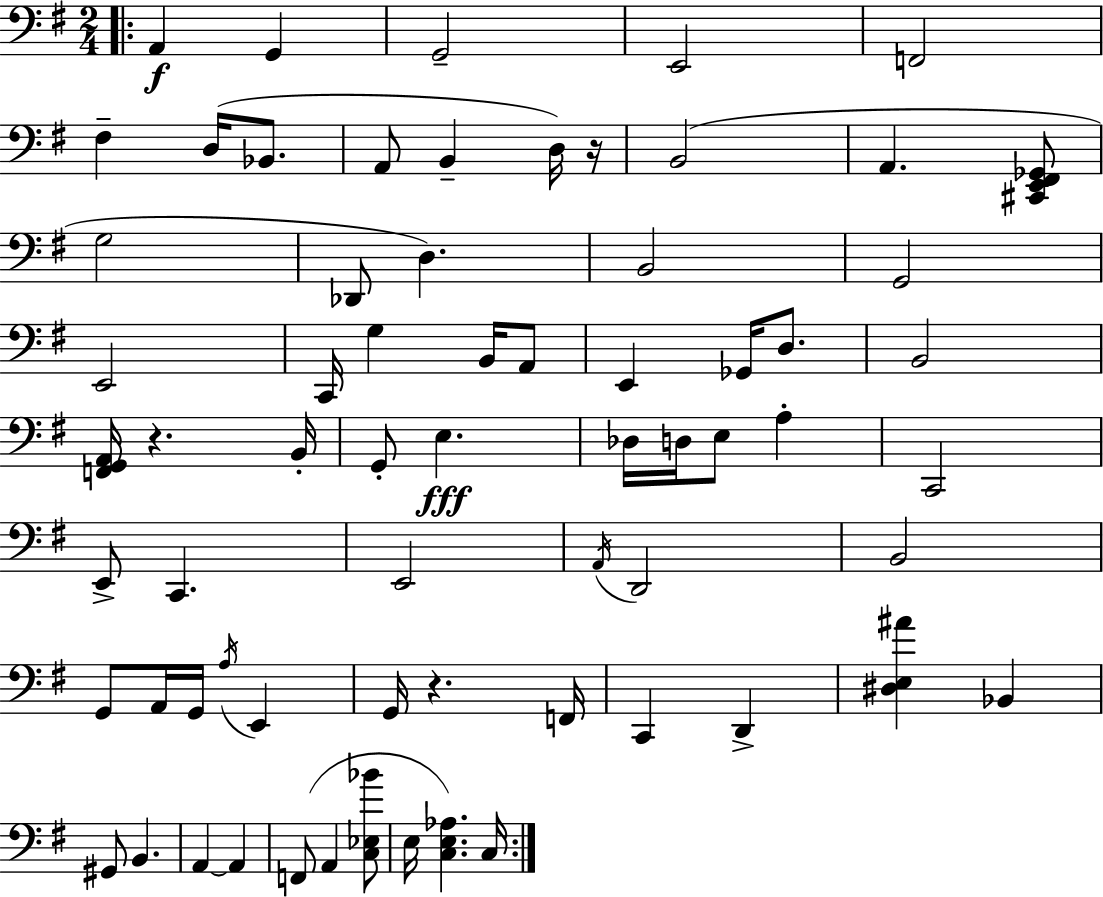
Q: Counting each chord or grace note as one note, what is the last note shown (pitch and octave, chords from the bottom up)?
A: C3